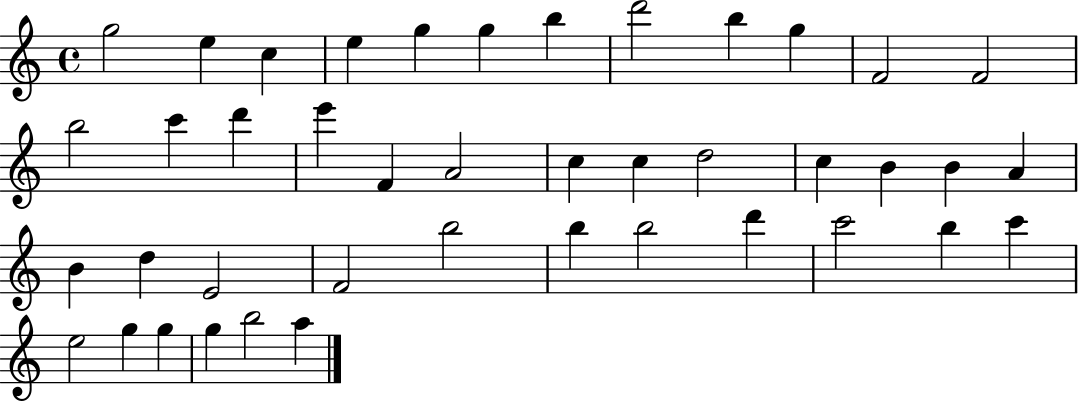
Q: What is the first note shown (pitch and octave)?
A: G5